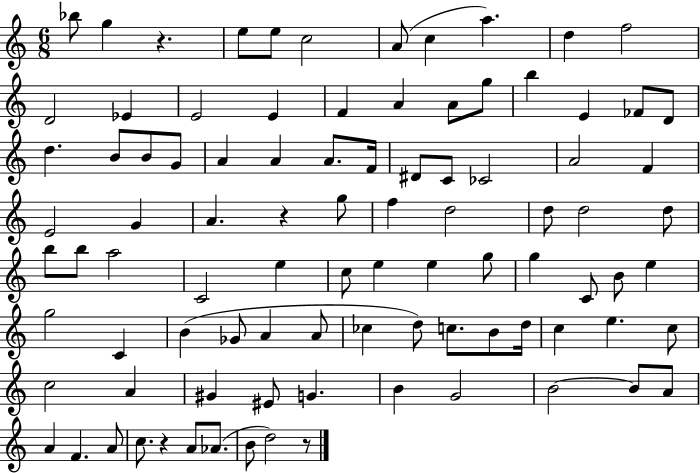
X:1
T:
M:6/8
L:1/8
K:C
_b g2 z3 | e e c4 | (A c2 a3) | d2 f4 |
D4 _E2 | E4 E2 | F2 A2 A g | b2 E2 _F D |
d3 B B G | A2 A2 A3/2 F/2 | ^D C _C4 | A4 F2 |
E4 G2 | A3 z2 g | f2 d4 | d d4 d |
b b a4 | C4 e2 | c e2 e2 g | g2 C B e2 |
g4 C2 | (B2 _G A2 A | _c2 d) =c3/2 B d/2 | c2 e3 c |
c4 A2 | ^G2 ^E =G3 | B2 G4 | B4- B A |
A2 F3 A | c3/2 z2 A (_A3/2 | B d4) z |]